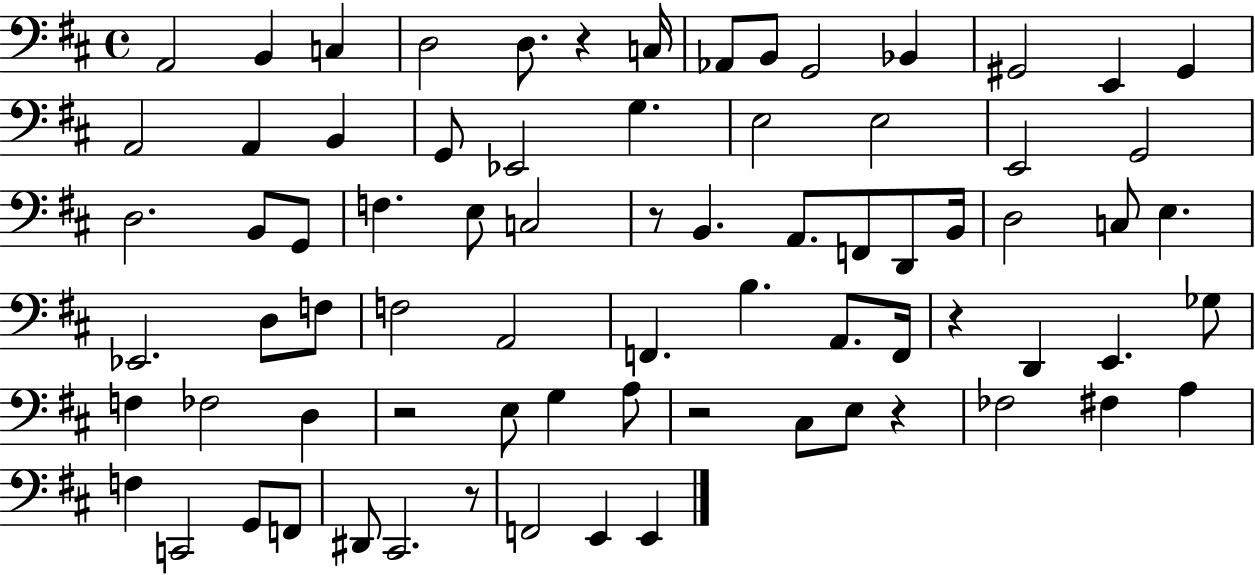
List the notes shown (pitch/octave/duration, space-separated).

A2/h B2/q C3/q D3/h D3/e. R/q C3/s Ab2/e B2/e G2/h Bb2/q G#2/h E2/q G#2/q A2/h A2/q B2/q G2/e Eb2/h G3/q. E3/h E3/h E2/h G2/h D3/h. B2/e G2/e F3/q. E3/e C3/h R/e B2/q. A2/e. F2/e D2/e B2/s D3/h C3/e E3/q. Eb2/h. D3/e F3/e F3/h A2/h F2/q. B3/q. A2/e. F2/s R/q D2/q E2/q. Gb3/e F3/q Fb3/h D3/q R/h E3/e G3/q A3/e R/h C#3/e E3/e R/q Fb3/h F#3/q A3/q F3/q C2/h G2/e F2/e D#2/e C#2/h. R/e F2/h E2/q E2/q